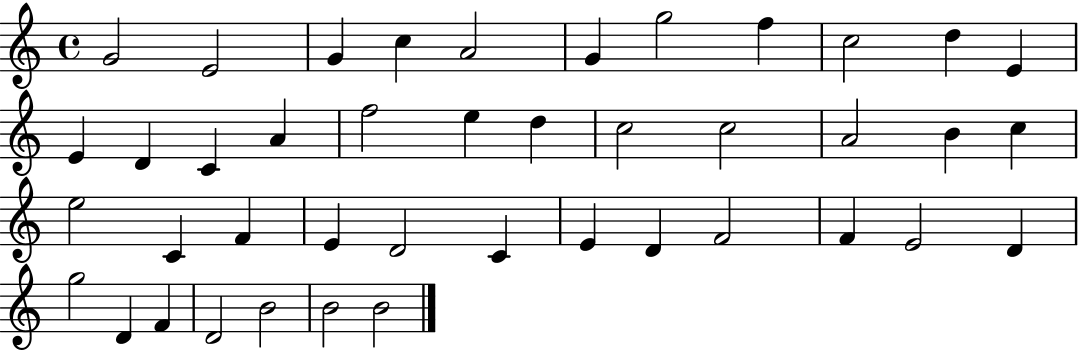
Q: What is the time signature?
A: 4/4